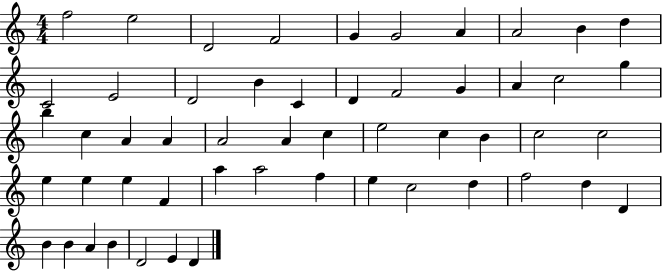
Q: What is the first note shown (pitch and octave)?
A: F5